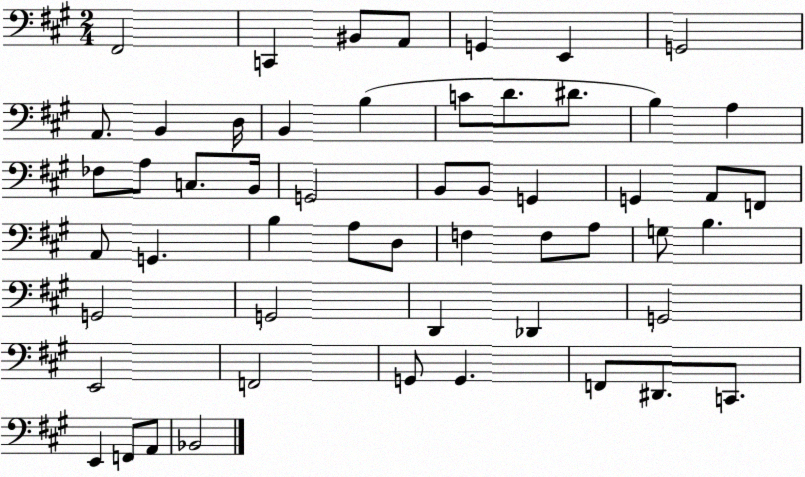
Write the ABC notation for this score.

X:1
T:
M:2/4
L:1/8
K:A clef=bass
F,,4 | =C,,2 ^B,, A,, | =G,,2 E,,2 | =G,,4 |
A,,3/2 B,,2 D,/2 | B,,2 (B,2 | =C D3/2 ^D3/2 | B,2) A,2 |
_F, A, =C,3/2 B,,/2 | =G,,4 | B,, B,, =G,,2 | =G,,2 A,, =F,, |
A,, =G,,3 | B,2 A, D, | =F,2 =F, A, | =G, B,3 |
=G,,4 | =G,,4 | D,,2 _D,,2 | =G,,4 |
E,,4 | =F,,4 | =G,, =G,,3 | =F,, ^D,,3/2 =C,,3/2 |
E,,2 =F,, A,, | _B,,4 |]